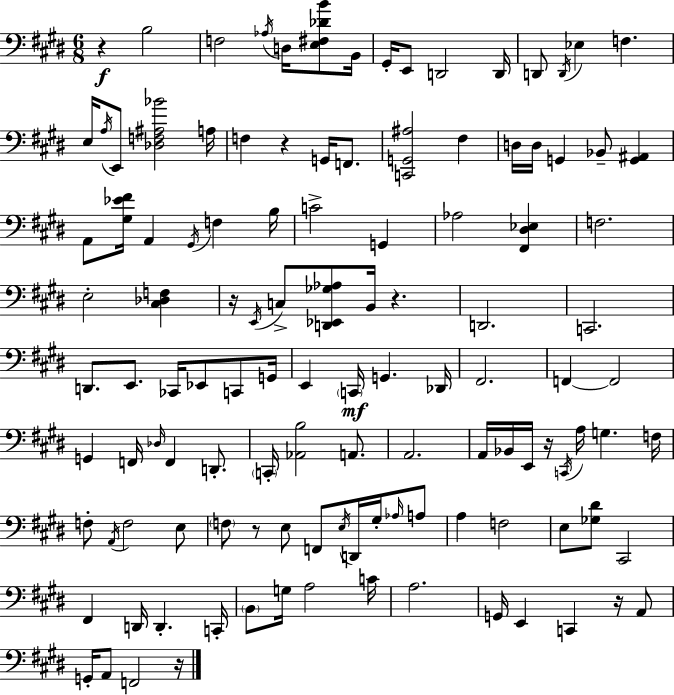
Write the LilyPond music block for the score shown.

{
  \clef bass
  \numericTimeSignature
  \time 6/8
  \key e \major
  r4\f b2 | f2 \acciaccatura { aes16 } d16 <e fis des' b'>8 b,16 | gis,16-. e,8 d,2 d,16 | d,8 \acciaccatura { d,16 } ees4 f4. | \break e16 \acciaccatura { a16 } e,8 <des f ais bes'>2 a16 | f4 r4 g,16 f,8. | <c, g, ais>2 fis4 | d16 d16 g,4 bes,8-- <g, ais,>4 | \break a,8 <gis ees' fis'>16 a,4 \acciaccatura { gis,16 } f4 b16 | c'2-> g,4 | aes2 <fis, dis ees>4 | f2. | \break e2-. <cis des f>4 | r16 \acciaccatura { e,16 } c8-> <d, ees, ges aes>8 b,16 r4. | d,2. | c,2. | \break d,8. e,8. ces,16 ees,8 c,8 g,16 | e,4 \parenthesize c,16\mf g,4. des,16 | fis,2. | f,4~ f,2 | \break g,4 f,16 \grace { des16 } f,4 d,8.-. | \parenthesize c,16-. <aes, b>2 a,8. | a,2. | a,16 bes,16 e,16 r16 \acciaccatura { c,16 } a16 g4. f16 | \break f8-. \acciaccatura { a,16 } f2 e8 | \parenthesize f8 r8 e8 f,8 \acciaccatura { e16 } d,16 gis16-. \grace { aes16 } a8 | a4 f2 | e8 <ges dis'>8 cis,2 | \break fis,4 d,16 d,4.-. c,16-. | \parenthesize b,8 g16 a2 c'16 | a2. | g,16 e,4 c,4 r16 a,8 | \break g,16-. a,8 f,2 r16 | \bar "|."
}